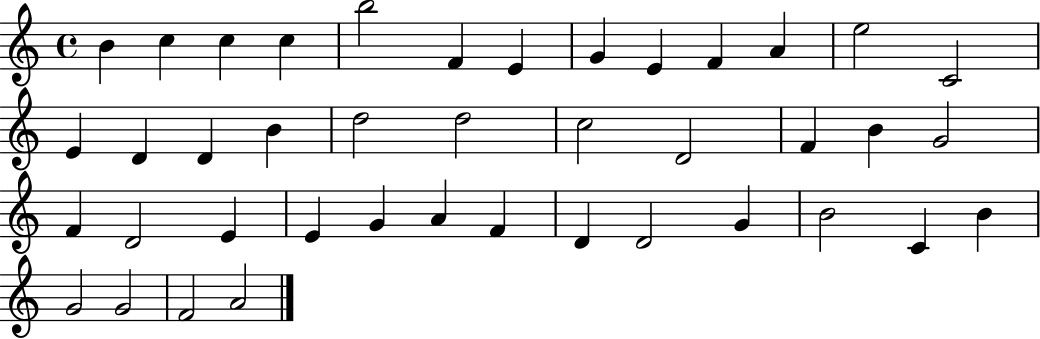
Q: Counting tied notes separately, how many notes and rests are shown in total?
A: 41